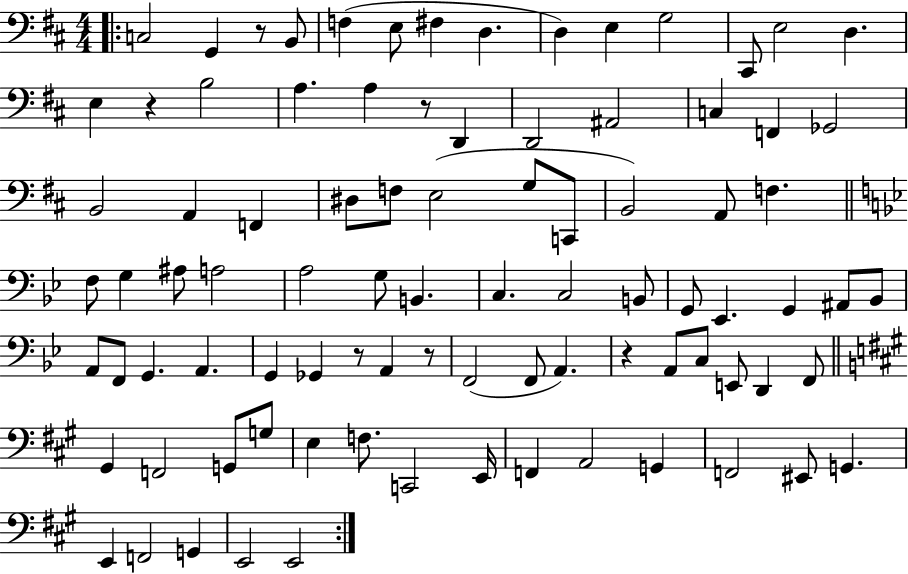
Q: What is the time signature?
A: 4/4